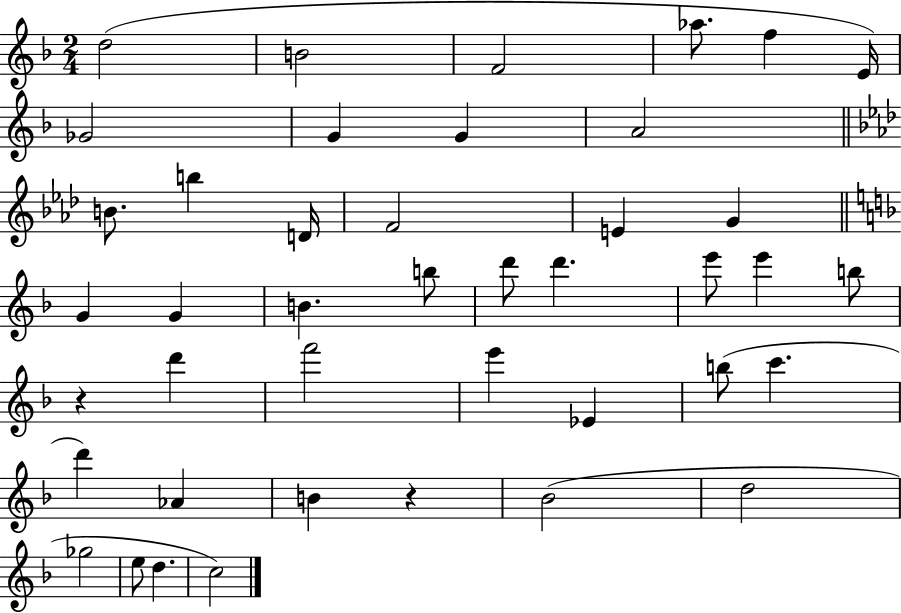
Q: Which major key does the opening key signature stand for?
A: F major